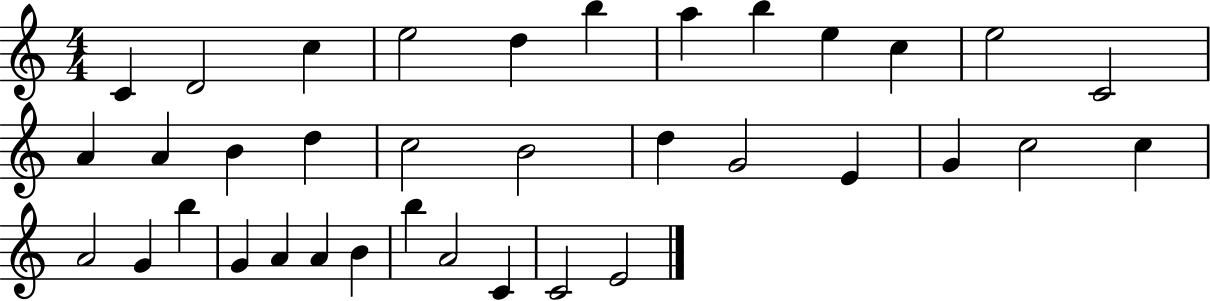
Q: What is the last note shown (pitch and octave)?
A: E4